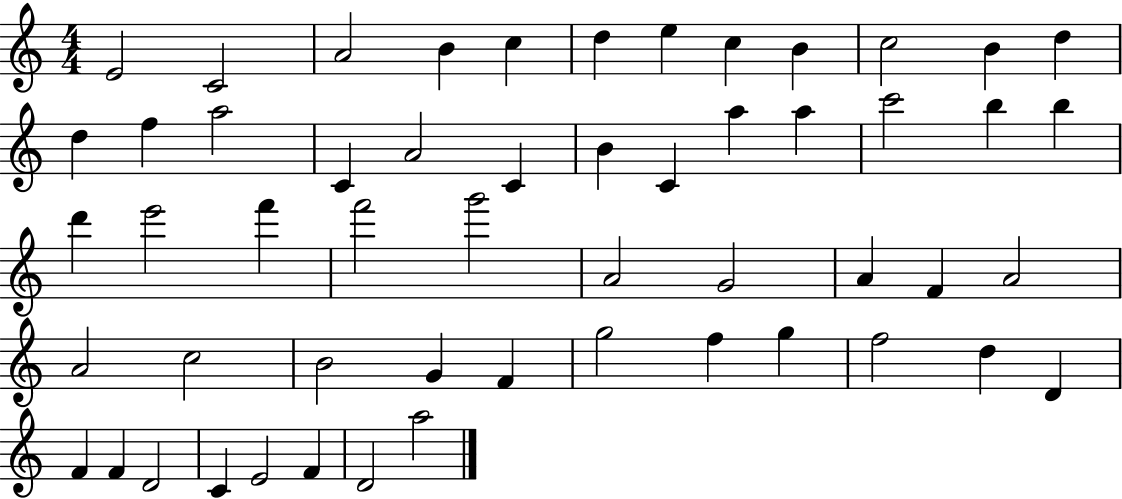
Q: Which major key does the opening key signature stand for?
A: C major